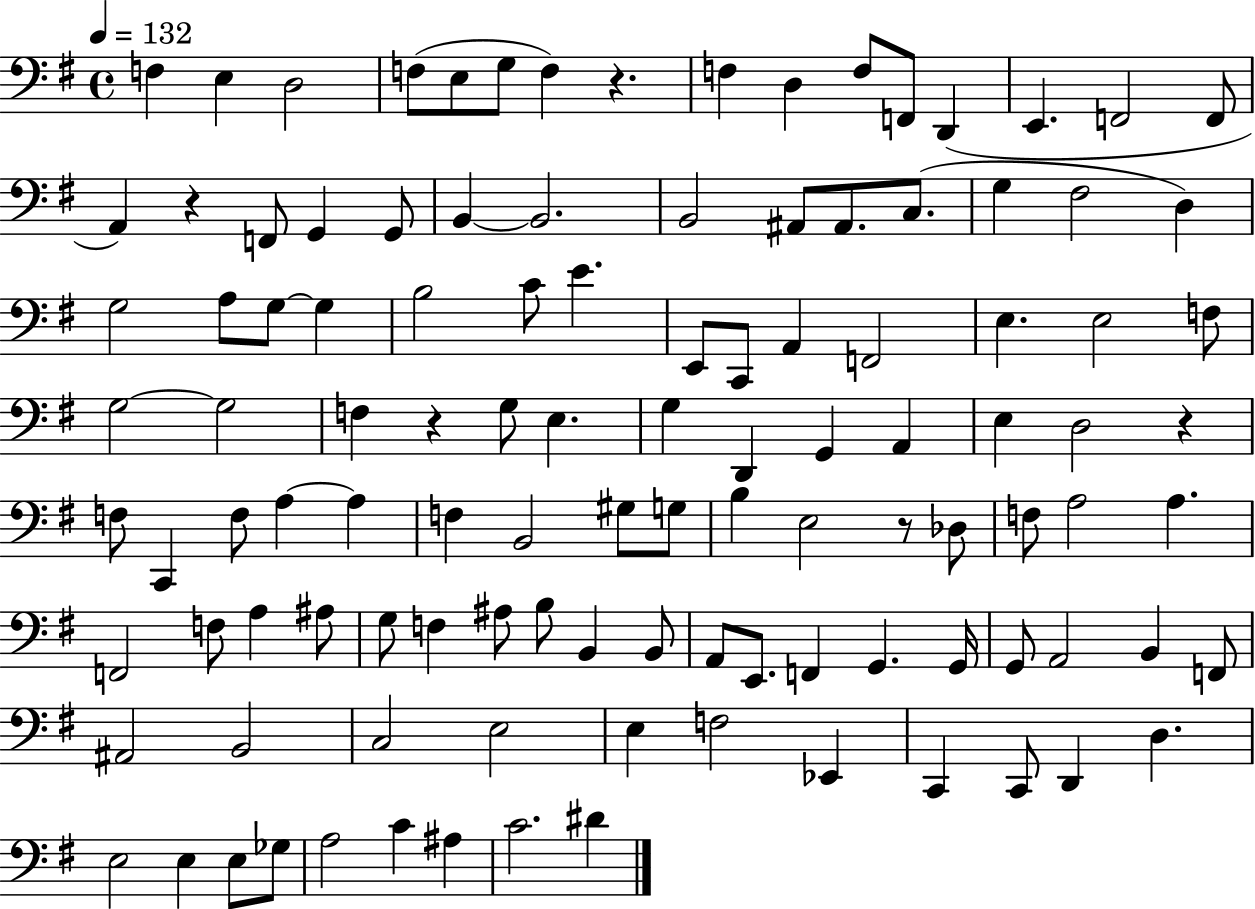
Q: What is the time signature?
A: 4/4